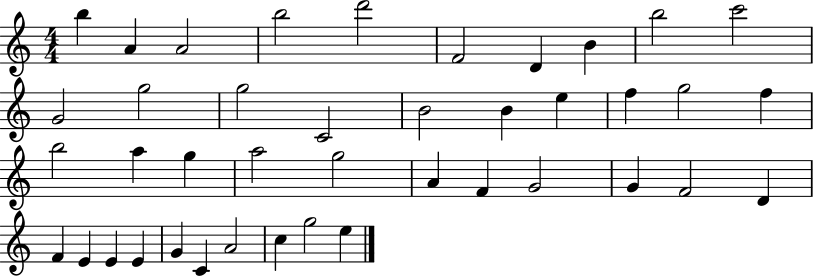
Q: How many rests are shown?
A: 0